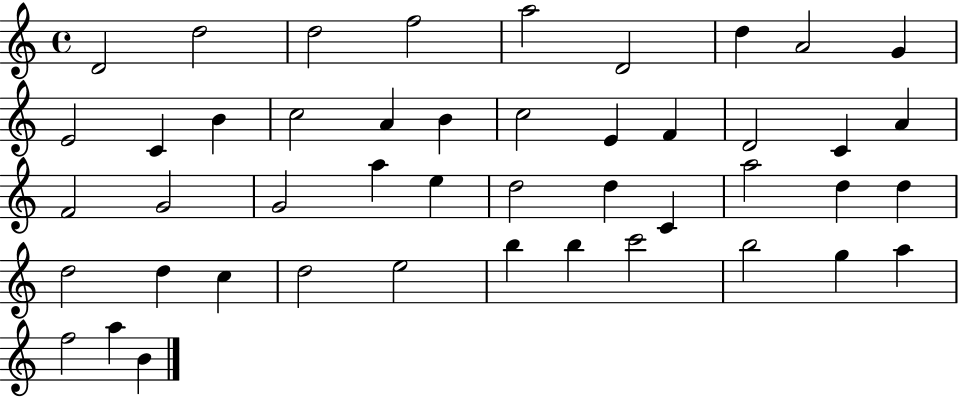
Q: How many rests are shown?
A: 0